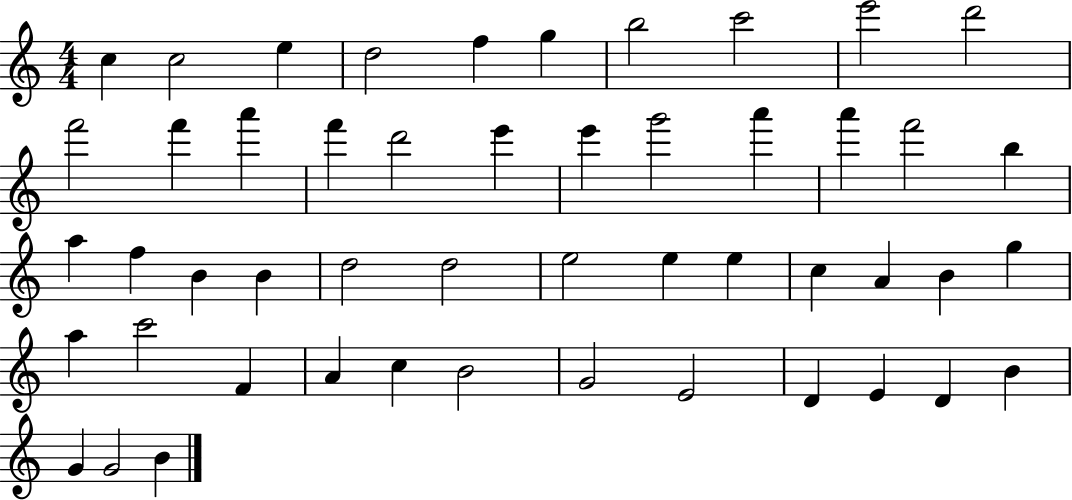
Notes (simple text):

C5/q C5/h E5/q D5/h F5/q G5/q B5/h C6/h E6/h D6/h F6/h F6/q A6/q F6/q D6/h E6/q E6/q G6/h A6/q A6/q F6/h B5/q A5/q F5/q B4/q B4/q D5/h D5/h E5/h E5/q E5/q C5/q A4/q B4/q G5/q A5/q C6/h F4/q A4/q C5/q B4/h G4/h E4/h D4/q E4/q D4/q B4/q G4/q G4/h B4/q